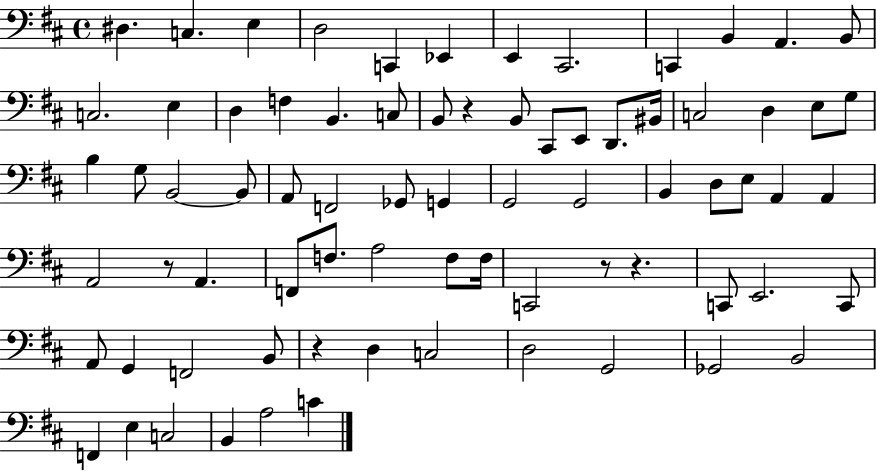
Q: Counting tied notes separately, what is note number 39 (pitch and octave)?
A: B2